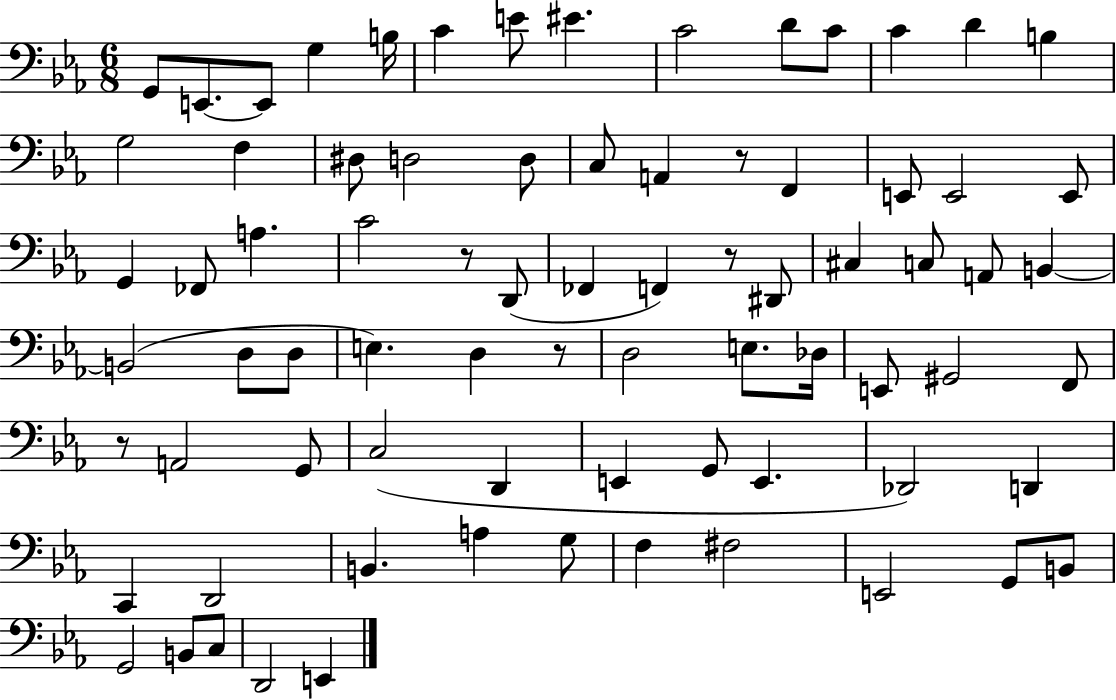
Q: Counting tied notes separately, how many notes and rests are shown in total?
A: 77